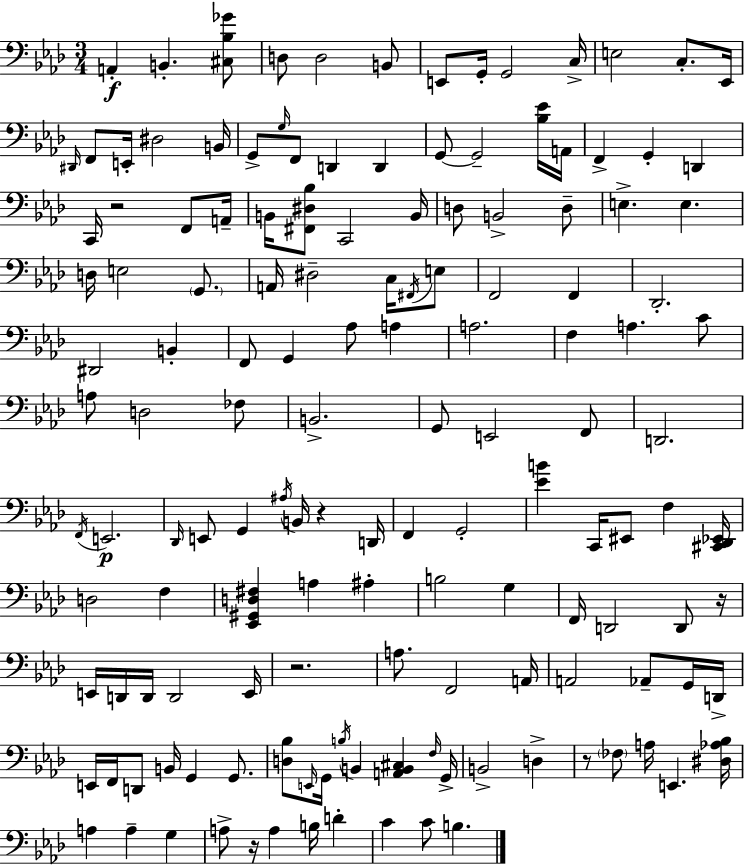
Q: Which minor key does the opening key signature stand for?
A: F minor